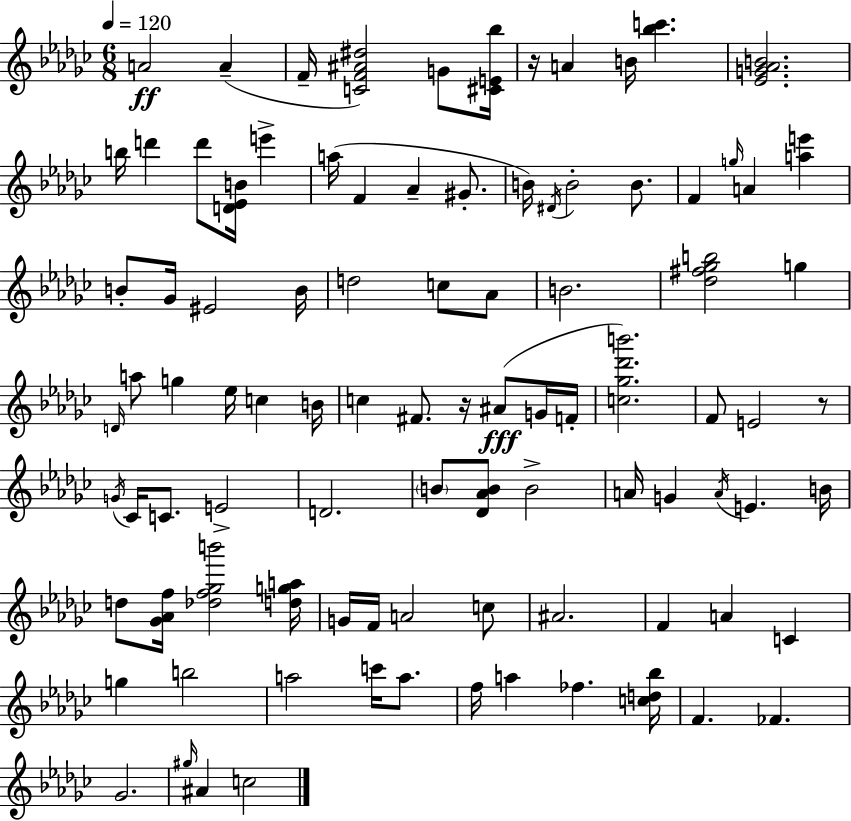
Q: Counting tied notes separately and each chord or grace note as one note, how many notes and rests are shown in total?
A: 94